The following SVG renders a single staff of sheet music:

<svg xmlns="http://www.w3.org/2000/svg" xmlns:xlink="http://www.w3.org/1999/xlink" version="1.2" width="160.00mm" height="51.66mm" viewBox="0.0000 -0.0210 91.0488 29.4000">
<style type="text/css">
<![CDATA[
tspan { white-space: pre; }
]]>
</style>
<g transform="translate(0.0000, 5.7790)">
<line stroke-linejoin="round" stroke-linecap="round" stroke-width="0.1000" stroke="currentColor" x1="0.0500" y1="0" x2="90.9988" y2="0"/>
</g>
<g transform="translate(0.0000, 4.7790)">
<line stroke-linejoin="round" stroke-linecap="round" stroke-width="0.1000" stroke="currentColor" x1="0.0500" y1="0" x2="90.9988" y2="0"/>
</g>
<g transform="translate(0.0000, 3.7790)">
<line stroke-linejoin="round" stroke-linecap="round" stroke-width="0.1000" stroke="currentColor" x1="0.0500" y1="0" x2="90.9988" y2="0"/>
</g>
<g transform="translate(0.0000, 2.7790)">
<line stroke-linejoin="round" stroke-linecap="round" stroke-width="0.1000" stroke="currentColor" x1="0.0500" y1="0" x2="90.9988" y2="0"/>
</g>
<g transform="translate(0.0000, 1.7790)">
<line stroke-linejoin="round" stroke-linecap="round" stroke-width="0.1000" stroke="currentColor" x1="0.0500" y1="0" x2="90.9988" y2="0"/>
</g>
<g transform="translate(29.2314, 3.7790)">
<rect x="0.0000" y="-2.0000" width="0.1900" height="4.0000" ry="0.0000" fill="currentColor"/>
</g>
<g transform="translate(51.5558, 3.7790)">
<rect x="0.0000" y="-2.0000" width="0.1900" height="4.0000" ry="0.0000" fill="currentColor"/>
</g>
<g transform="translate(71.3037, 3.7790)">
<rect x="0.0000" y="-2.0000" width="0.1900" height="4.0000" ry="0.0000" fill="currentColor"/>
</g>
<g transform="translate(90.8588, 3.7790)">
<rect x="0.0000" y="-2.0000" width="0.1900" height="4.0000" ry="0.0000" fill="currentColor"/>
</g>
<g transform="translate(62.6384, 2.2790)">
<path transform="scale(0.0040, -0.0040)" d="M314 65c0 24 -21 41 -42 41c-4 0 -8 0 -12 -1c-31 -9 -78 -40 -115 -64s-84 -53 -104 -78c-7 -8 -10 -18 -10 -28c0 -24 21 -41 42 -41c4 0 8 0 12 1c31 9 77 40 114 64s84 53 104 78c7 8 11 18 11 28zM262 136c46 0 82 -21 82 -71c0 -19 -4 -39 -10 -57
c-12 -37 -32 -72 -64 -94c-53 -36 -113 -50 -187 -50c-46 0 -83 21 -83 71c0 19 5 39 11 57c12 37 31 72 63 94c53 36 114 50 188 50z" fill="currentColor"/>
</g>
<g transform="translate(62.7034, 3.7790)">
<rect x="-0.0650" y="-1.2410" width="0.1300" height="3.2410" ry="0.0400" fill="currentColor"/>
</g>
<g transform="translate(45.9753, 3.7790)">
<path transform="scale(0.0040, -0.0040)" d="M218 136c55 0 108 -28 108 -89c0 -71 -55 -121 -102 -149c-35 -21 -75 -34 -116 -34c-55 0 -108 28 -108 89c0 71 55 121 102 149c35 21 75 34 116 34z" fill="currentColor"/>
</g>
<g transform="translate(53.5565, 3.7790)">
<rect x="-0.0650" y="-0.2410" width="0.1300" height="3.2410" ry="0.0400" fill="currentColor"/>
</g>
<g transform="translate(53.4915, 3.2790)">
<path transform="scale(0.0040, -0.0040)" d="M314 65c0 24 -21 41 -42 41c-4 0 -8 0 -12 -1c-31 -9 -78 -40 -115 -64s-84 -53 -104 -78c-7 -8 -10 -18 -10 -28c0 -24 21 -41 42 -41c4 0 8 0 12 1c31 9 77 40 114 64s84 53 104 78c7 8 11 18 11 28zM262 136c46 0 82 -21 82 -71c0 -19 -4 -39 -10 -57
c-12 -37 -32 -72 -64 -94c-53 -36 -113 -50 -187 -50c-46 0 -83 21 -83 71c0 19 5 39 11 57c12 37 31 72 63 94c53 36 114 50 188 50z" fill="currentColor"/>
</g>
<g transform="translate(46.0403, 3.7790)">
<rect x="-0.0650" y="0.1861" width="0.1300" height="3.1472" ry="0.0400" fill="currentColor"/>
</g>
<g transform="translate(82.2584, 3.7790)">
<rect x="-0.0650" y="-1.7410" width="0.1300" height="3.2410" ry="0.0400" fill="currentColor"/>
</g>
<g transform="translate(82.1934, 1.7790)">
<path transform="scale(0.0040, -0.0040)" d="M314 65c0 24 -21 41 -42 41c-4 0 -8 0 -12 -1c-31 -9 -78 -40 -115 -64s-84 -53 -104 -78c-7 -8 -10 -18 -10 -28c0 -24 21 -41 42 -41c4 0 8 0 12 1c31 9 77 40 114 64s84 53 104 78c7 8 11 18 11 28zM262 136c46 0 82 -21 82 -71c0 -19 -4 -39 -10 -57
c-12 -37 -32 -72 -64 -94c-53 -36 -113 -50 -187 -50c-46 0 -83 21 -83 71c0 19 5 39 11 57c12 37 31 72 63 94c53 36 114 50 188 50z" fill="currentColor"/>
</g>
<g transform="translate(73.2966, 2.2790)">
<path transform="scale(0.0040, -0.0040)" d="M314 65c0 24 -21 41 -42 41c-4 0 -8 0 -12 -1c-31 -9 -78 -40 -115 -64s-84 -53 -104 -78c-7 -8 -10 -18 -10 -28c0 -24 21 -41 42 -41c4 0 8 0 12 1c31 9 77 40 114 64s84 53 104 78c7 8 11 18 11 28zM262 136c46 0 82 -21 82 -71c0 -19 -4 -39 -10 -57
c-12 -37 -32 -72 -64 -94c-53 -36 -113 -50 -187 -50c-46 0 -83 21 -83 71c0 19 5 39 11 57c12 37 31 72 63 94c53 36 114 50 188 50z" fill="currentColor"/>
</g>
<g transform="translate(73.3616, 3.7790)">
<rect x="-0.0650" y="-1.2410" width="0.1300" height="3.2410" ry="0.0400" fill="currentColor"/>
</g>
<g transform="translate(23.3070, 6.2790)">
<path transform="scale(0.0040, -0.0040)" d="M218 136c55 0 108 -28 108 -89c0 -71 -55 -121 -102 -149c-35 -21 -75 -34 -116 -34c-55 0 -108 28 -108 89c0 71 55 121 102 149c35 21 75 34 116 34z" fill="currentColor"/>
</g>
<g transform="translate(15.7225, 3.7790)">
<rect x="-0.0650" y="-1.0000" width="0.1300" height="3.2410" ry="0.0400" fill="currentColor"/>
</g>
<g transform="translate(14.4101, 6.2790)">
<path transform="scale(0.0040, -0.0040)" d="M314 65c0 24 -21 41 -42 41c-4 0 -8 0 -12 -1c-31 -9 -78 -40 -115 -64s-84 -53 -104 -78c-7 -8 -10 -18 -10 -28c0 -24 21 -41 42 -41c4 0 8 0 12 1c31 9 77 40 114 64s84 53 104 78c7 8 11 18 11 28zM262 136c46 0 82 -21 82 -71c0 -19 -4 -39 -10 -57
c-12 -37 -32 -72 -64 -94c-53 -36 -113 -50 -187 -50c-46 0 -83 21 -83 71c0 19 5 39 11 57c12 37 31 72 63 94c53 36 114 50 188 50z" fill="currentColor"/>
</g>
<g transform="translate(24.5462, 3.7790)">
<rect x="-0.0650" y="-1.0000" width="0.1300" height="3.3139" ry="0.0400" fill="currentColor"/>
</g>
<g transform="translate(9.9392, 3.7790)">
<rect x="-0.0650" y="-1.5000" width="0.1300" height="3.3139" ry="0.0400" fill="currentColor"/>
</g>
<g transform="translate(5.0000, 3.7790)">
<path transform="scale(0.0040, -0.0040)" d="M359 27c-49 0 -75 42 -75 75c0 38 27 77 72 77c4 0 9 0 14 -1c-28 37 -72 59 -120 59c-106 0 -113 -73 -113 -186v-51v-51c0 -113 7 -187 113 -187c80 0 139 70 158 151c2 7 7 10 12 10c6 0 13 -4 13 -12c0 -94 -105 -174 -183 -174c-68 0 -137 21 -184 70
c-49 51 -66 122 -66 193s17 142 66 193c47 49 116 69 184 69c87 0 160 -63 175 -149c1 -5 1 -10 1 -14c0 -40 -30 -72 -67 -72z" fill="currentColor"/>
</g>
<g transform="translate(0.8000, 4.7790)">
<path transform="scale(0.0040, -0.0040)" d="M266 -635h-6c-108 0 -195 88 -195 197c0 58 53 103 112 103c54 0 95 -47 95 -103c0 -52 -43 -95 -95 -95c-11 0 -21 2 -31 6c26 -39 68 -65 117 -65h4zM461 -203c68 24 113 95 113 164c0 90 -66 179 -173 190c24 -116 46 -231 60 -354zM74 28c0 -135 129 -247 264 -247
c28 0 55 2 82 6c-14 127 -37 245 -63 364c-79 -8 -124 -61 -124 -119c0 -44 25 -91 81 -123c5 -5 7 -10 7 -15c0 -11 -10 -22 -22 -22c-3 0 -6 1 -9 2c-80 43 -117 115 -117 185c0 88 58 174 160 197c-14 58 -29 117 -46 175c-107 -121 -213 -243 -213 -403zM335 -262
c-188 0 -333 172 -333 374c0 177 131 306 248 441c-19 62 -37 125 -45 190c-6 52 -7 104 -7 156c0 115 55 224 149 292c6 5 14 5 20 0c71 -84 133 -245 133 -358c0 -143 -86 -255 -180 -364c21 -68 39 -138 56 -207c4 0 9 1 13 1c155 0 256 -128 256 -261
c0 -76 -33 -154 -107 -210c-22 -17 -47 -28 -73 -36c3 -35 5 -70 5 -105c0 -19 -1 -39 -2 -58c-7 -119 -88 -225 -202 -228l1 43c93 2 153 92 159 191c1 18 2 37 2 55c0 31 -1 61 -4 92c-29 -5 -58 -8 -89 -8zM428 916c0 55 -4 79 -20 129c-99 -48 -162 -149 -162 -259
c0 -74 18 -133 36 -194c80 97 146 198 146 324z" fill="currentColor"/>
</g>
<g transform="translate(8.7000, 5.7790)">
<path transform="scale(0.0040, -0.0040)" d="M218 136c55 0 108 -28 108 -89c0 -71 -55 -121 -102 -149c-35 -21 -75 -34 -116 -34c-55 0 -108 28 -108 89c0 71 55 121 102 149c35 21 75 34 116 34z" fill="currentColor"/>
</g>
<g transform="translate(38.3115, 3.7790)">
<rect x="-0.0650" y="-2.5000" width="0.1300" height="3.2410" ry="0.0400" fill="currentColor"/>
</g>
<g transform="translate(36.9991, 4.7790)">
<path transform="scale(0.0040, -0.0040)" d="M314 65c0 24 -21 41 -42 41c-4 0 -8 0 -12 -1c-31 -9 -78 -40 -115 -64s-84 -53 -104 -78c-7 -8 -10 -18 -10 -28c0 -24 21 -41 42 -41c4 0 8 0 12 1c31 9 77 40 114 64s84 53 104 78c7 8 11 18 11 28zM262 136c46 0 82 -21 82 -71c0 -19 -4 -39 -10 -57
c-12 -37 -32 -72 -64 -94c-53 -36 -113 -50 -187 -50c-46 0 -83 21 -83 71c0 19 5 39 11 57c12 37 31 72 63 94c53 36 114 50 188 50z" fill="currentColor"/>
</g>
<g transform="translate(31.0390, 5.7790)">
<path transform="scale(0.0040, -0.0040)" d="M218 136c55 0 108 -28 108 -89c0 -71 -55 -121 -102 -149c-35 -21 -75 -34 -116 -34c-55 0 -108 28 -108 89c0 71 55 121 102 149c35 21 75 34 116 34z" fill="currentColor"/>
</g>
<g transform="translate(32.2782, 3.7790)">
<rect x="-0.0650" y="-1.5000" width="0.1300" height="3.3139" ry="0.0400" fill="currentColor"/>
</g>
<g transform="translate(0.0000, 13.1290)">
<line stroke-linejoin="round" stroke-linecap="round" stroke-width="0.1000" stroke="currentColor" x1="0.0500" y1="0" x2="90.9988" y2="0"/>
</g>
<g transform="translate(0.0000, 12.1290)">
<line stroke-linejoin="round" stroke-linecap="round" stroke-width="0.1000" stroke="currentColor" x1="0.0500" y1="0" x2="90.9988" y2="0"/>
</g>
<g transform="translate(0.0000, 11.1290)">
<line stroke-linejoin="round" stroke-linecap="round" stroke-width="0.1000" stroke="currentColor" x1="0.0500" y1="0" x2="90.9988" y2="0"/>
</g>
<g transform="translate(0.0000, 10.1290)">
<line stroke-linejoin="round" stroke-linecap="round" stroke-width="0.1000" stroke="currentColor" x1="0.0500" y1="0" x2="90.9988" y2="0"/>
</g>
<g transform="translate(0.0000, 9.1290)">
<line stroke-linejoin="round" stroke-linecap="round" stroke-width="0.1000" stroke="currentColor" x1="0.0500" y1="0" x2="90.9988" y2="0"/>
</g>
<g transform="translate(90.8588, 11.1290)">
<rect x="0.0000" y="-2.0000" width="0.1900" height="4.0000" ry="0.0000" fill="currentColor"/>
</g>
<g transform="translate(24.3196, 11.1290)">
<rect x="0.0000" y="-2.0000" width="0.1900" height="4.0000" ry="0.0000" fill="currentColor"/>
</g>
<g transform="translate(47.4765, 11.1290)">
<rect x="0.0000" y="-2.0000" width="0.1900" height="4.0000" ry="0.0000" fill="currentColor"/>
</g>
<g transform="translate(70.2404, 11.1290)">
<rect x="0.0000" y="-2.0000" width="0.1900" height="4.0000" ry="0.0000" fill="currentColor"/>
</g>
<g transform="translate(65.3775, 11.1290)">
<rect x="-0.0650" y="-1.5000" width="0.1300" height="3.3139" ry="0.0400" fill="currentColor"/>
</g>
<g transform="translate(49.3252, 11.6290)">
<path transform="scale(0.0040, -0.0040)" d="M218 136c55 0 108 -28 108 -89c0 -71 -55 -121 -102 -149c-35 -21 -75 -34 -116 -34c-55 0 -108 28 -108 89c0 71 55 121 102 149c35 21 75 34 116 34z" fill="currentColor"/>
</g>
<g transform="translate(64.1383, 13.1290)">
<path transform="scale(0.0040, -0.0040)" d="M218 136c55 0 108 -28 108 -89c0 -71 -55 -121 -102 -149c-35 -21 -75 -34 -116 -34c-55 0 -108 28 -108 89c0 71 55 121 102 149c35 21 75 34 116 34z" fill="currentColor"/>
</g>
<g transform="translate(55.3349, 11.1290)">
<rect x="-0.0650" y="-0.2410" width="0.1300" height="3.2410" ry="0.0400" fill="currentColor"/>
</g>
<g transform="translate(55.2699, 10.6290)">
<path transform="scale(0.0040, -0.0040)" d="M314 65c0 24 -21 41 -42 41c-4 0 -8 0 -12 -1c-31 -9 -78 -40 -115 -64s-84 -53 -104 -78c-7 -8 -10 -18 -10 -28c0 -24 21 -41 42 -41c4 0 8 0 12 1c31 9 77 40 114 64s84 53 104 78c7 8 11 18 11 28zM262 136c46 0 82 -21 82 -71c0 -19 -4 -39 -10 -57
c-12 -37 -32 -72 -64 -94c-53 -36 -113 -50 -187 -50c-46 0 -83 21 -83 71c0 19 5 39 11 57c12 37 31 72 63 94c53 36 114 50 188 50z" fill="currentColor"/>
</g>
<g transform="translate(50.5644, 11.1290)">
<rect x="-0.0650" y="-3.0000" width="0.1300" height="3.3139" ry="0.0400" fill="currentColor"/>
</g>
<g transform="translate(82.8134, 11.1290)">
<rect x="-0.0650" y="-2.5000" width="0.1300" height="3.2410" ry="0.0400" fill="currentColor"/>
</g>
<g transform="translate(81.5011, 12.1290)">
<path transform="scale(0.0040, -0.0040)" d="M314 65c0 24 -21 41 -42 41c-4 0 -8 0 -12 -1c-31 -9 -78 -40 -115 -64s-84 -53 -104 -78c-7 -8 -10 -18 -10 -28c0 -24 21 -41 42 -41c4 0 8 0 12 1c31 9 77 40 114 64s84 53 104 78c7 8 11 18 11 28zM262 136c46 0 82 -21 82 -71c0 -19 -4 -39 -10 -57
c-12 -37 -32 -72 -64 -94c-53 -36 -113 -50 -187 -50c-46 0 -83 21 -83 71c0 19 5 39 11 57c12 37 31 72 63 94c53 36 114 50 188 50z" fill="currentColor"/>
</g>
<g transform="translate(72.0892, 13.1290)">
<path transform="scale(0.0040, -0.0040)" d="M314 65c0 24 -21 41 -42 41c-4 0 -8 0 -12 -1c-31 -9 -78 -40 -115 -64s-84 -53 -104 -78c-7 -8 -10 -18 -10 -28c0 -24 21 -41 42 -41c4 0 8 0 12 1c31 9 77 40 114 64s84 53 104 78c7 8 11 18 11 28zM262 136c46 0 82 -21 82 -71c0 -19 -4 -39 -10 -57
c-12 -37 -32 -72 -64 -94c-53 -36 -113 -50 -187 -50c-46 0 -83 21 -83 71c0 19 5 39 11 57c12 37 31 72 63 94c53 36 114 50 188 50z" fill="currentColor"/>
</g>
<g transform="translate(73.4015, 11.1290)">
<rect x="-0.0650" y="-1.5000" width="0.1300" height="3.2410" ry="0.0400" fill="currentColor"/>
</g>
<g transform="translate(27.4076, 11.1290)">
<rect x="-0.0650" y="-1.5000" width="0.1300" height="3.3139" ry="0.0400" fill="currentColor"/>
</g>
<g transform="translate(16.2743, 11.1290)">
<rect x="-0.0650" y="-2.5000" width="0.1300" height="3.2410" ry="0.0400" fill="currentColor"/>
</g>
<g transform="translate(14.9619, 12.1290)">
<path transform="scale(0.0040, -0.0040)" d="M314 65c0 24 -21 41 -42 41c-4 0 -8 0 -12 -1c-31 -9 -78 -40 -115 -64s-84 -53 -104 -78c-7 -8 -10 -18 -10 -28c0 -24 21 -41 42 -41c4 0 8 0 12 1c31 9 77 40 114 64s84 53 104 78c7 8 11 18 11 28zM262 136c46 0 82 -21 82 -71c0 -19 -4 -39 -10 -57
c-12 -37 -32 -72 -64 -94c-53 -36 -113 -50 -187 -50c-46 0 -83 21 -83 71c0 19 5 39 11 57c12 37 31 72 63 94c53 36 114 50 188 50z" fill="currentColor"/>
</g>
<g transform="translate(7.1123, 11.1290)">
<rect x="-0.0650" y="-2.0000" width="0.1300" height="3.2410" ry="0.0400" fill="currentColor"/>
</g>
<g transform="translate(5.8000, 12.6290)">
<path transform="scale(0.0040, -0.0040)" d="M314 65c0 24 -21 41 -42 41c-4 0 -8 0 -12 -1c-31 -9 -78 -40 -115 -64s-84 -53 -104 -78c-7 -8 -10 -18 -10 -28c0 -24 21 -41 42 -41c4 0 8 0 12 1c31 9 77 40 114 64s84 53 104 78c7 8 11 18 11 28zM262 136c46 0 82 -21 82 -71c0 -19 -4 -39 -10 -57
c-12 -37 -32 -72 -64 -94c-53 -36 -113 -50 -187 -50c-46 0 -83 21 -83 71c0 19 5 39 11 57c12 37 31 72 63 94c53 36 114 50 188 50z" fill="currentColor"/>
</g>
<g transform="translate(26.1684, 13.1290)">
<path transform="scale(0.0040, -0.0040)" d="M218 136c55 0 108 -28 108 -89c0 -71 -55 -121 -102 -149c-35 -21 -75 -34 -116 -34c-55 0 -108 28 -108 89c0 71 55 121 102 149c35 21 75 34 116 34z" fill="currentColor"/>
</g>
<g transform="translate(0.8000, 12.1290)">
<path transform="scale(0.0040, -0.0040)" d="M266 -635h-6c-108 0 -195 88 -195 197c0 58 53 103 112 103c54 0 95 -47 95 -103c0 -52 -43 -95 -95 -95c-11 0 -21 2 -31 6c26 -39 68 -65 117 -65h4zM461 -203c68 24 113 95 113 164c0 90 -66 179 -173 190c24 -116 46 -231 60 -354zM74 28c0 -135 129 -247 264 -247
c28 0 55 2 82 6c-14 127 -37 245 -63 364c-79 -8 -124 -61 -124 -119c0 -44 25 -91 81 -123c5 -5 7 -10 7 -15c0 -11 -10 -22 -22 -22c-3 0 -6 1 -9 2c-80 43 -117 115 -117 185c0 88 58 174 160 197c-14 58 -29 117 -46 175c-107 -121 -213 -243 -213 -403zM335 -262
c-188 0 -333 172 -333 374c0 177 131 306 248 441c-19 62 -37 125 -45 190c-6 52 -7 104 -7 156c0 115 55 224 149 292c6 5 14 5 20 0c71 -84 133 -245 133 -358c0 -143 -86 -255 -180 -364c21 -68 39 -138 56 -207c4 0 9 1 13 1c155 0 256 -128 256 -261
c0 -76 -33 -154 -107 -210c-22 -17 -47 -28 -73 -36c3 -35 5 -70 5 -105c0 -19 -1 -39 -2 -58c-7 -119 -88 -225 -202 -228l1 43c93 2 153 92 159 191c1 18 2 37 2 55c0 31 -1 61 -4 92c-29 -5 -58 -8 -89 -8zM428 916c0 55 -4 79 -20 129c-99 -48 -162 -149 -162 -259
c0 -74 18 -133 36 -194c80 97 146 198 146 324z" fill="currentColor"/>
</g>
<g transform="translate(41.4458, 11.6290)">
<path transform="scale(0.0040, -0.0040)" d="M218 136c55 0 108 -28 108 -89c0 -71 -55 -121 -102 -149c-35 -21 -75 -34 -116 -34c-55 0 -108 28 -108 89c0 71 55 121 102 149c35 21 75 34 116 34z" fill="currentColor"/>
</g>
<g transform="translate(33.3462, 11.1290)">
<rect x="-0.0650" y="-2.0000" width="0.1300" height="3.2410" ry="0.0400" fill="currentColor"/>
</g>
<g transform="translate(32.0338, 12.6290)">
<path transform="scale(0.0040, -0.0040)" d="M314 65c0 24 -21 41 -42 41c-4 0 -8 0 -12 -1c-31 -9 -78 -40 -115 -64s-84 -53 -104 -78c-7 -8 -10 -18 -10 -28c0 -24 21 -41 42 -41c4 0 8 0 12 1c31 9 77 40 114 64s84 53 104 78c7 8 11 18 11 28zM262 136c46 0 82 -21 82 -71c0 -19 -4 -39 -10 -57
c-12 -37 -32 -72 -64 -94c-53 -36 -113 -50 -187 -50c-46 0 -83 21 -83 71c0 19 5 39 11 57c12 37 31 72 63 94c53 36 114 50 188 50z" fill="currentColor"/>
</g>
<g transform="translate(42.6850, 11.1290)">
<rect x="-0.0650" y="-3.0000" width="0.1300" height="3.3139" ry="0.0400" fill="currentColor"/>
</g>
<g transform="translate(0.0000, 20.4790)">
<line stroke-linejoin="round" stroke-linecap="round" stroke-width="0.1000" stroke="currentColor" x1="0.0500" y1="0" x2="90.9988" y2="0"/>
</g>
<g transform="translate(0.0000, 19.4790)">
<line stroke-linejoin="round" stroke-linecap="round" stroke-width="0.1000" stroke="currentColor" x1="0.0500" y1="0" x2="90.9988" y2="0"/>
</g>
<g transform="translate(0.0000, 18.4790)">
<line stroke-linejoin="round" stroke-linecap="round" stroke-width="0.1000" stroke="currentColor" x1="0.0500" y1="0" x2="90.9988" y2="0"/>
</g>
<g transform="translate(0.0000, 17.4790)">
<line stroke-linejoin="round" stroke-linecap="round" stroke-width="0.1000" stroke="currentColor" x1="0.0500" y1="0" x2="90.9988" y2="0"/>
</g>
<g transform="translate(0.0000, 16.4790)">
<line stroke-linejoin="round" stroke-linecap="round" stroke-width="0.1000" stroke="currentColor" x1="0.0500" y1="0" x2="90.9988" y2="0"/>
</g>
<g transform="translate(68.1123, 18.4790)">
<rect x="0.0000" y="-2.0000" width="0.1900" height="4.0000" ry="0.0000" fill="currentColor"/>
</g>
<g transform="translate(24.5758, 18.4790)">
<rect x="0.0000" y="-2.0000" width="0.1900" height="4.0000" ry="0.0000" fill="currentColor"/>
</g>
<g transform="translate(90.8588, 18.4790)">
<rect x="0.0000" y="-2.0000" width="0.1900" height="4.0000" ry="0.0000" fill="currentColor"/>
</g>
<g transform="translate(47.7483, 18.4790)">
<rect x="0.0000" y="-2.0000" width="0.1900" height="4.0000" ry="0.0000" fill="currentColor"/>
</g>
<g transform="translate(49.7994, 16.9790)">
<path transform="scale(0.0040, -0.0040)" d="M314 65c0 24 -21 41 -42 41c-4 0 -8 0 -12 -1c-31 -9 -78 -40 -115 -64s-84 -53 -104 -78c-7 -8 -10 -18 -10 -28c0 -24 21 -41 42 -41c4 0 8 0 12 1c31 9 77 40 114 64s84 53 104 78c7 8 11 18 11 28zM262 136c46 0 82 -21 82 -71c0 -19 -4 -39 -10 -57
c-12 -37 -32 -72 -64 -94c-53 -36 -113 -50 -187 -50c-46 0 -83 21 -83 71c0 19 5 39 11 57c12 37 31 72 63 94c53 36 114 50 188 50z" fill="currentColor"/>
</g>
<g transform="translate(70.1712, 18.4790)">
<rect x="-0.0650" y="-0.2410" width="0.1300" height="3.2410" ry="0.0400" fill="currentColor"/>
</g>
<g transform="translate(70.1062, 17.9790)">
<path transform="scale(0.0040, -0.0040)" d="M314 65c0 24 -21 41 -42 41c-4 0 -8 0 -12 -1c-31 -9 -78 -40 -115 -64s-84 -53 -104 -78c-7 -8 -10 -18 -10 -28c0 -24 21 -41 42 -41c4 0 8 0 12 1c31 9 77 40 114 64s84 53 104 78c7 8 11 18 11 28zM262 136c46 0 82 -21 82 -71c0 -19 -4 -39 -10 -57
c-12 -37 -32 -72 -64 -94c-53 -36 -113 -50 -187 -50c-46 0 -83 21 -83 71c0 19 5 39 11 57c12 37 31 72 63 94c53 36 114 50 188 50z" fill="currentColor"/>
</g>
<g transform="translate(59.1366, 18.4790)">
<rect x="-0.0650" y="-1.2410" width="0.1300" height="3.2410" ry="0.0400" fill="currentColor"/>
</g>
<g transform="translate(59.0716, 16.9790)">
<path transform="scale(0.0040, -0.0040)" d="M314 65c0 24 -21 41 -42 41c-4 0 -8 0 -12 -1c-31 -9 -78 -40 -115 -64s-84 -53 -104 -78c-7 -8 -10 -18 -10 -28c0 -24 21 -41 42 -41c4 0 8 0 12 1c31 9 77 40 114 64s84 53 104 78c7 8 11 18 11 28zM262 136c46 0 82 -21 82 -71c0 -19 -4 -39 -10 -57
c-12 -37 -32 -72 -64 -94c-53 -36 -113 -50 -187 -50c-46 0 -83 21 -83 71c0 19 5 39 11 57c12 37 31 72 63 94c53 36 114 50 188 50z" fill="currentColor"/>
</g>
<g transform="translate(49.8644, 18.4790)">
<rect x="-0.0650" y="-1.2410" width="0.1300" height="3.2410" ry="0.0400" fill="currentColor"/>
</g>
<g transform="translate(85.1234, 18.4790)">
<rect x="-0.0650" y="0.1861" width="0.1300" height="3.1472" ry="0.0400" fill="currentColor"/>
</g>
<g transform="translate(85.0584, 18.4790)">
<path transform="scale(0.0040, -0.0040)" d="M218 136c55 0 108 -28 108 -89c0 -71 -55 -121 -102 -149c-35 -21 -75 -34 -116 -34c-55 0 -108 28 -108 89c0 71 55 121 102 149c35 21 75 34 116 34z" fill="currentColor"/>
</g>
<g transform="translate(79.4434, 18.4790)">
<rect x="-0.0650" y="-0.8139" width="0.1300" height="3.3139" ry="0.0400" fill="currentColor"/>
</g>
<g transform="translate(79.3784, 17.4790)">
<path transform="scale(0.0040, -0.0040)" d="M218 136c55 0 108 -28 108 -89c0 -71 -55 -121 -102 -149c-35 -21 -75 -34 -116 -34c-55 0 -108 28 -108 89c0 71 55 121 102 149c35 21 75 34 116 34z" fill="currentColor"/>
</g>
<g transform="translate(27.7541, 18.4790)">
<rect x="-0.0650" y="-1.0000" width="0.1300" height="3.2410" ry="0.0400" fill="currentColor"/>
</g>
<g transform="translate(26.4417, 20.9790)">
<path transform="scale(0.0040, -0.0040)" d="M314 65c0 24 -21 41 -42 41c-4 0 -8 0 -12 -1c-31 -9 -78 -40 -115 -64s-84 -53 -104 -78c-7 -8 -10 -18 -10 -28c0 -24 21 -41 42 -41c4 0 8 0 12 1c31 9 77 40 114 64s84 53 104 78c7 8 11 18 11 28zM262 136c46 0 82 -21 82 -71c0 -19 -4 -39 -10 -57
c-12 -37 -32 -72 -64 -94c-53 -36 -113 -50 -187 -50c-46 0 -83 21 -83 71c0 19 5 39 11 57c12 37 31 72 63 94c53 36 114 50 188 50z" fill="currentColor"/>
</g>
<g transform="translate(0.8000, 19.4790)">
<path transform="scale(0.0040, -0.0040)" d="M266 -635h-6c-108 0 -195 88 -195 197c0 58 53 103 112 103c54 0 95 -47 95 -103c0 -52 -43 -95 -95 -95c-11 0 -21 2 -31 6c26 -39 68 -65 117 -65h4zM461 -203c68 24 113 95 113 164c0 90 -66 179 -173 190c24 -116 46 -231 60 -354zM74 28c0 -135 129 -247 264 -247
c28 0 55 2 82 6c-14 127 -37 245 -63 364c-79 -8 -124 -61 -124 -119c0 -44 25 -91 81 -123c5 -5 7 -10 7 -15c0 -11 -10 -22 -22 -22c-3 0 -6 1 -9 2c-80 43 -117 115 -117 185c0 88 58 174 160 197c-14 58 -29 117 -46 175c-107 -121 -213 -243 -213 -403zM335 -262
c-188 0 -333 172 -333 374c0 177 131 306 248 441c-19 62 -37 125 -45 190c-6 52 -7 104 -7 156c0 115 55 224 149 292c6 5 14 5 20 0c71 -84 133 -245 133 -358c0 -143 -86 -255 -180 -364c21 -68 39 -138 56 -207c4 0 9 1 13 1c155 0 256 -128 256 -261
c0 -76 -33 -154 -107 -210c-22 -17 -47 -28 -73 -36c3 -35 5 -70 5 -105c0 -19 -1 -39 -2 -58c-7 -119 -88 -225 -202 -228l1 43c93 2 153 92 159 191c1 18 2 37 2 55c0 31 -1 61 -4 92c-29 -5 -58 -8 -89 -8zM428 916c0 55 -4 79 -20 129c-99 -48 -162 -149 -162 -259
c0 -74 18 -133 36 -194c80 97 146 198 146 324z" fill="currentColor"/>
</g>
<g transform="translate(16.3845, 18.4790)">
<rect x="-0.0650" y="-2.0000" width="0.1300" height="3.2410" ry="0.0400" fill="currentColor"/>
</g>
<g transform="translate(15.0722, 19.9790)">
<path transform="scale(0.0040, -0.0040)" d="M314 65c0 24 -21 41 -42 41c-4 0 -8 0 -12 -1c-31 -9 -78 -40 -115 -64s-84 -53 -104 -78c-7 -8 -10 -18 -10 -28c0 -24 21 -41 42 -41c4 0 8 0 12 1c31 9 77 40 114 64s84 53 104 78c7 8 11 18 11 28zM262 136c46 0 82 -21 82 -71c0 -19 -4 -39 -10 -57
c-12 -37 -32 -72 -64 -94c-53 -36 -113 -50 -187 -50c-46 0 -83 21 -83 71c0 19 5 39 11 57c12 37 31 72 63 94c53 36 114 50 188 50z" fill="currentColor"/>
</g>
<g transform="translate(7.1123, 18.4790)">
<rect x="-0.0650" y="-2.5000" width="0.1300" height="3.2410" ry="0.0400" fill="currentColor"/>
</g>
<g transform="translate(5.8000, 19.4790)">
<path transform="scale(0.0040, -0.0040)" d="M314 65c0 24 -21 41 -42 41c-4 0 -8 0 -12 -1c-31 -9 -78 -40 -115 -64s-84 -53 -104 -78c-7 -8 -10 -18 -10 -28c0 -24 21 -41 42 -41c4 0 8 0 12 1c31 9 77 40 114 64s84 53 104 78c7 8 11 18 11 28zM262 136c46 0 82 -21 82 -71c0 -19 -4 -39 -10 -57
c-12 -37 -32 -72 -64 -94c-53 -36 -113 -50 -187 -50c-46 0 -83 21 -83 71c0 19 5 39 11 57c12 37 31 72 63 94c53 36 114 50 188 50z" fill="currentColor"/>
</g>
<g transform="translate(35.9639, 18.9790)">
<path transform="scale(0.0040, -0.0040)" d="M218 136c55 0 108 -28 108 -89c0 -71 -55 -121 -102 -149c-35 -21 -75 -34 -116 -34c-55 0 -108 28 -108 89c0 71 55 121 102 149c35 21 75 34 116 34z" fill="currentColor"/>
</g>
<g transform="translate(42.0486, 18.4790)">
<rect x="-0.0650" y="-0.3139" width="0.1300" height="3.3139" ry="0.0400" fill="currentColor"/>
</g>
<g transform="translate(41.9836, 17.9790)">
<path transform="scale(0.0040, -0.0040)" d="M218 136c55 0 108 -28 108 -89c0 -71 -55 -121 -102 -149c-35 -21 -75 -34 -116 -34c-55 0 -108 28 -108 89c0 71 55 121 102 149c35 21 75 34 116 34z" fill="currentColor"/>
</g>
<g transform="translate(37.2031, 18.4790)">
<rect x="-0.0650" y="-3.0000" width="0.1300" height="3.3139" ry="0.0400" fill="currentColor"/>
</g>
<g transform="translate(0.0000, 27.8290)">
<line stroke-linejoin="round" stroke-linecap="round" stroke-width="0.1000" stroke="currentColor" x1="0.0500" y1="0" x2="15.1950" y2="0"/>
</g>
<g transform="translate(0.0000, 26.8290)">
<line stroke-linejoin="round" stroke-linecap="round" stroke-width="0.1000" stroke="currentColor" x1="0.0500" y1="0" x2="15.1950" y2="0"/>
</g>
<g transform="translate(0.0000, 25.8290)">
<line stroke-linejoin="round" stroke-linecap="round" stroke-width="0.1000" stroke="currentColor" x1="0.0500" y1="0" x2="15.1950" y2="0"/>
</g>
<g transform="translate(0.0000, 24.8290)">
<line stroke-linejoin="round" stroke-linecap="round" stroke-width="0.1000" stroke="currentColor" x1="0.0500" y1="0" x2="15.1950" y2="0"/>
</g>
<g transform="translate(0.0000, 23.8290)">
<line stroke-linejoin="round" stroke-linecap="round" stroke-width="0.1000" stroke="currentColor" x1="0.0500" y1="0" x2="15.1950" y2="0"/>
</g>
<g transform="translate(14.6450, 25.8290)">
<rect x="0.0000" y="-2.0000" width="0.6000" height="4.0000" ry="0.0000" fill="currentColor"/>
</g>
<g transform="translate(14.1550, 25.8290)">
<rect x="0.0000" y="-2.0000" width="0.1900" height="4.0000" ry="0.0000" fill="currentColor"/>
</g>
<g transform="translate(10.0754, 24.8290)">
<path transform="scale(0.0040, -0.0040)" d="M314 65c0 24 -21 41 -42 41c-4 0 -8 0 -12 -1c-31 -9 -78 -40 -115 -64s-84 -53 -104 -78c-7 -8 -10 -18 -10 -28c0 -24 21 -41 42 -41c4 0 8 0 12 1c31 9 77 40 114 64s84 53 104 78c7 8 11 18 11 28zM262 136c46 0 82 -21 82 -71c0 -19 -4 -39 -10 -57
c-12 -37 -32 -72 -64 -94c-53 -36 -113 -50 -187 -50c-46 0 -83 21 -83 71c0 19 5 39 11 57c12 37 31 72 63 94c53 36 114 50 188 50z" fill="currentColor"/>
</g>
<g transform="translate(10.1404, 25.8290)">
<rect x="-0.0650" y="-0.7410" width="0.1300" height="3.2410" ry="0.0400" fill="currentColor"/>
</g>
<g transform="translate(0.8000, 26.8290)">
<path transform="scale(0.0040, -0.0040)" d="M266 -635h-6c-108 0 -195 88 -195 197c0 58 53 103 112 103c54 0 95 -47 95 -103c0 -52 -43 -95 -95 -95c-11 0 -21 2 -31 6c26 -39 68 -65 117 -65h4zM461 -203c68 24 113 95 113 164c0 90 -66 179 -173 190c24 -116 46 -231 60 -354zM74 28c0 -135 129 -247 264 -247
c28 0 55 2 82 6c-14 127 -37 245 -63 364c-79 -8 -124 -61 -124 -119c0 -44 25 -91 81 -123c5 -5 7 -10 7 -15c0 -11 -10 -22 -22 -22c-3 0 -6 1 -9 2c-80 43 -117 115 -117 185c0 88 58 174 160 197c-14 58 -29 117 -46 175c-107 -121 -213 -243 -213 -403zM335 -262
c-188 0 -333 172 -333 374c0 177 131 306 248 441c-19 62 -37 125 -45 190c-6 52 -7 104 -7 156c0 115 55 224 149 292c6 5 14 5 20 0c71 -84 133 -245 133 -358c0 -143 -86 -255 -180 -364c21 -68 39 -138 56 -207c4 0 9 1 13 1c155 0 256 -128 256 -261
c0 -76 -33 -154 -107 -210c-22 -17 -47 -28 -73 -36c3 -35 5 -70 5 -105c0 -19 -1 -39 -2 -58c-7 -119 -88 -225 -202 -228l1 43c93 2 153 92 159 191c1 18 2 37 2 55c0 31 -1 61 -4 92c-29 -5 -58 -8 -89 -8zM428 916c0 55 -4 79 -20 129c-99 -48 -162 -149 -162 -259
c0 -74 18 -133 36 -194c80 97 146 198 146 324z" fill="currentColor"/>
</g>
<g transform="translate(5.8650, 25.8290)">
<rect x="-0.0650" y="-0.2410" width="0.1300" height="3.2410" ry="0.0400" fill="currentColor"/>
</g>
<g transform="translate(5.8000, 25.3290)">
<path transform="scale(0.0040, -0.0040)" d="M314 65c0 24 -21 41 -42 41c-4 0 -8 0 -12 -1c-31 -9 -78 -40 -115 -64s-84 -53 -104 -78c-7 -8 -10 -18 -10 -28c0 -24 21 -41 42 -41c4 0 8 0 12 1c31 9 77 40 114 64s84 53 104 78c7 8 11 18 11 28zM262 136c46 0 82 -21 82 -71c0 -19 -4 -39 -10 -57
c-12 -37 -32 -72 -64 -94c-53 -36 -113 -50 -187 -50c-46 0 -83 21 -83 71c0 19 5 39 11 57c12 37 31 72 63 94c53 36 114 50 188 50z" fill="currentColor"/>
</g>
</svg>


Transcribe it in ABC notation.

X:1
T:
M:C
L:1/8
K:C
E2 D4 D2 | E2 G4 B2 | c4 e4 | e4 f4 |
F4 G4 | E2 F4 A2 | A2 c4 E2 | E4 G4 |
G4 F4 | D4 A2 c2 | e4 e4 | c4 d2 B2 |
c4 d4 |]